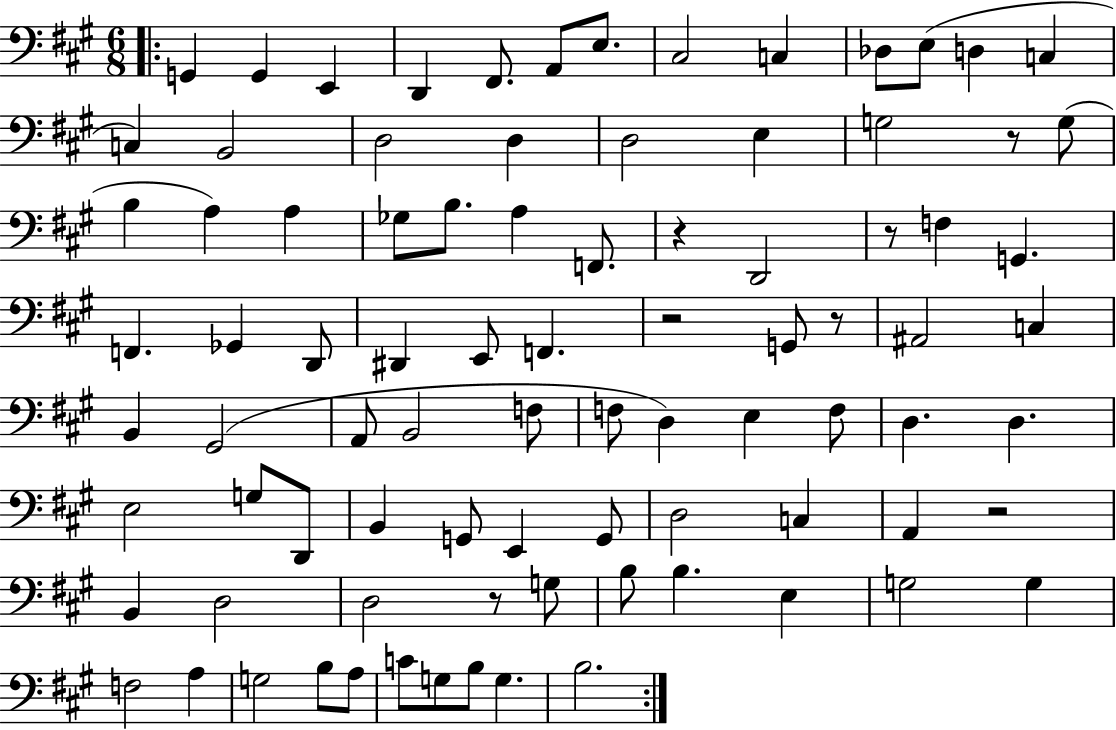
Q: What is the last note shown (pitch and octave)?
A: B3